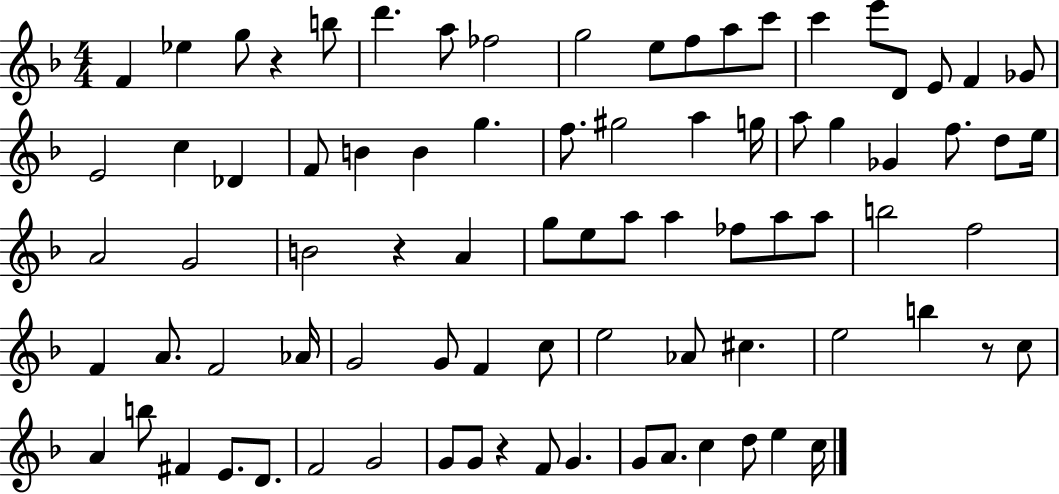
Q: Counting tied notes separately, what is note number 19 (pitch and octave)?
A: E4